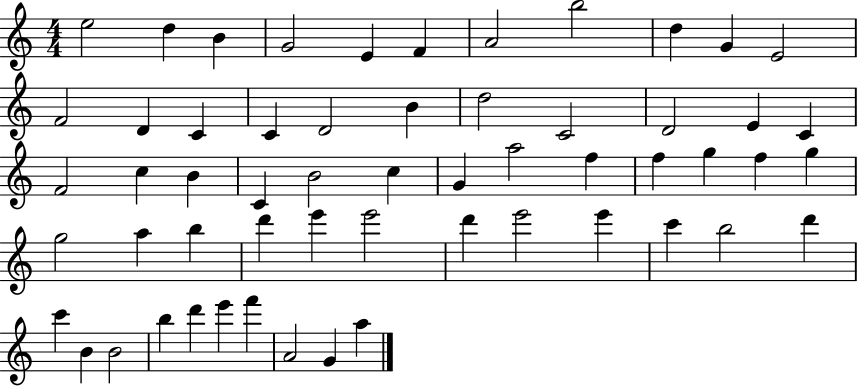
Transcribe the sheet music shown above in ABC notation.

X:1
T:
M:4/4
L:1/8
K:C
e4 d2 B2 | G4 E2 F2 | A4 b4 | d2 G2 E4 |
F4 D2 C2 | C2 D4 B2 | d4 C4 | D4 E2 C2 |
F4 c2 B2 | C2 B4 c2 | G2 a4 f2 | f2 g2 f2 g2 |
g4 a2 b2 | d'2 e'2 e'4 | d'2 e'4 e'2 | c'2 b4 d'2 |
c'2 B2 B4 | b2 d'2 e'2 f'2 | A4 G2 a2 |]